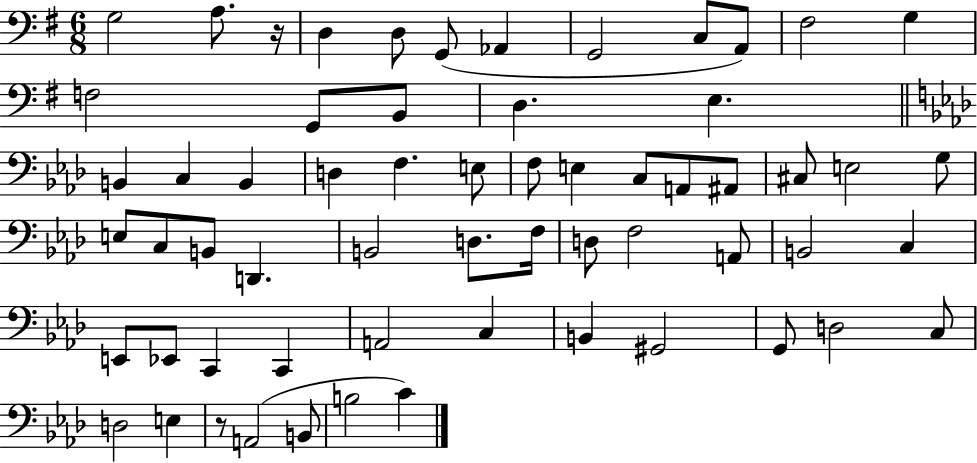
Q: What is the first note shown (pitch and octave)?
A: G3